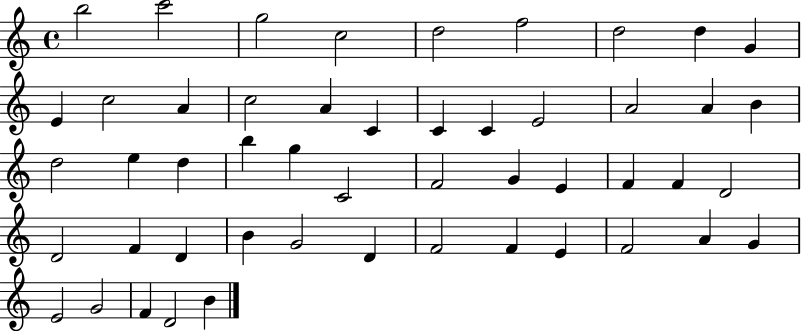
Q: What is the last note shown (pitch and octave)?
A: B4